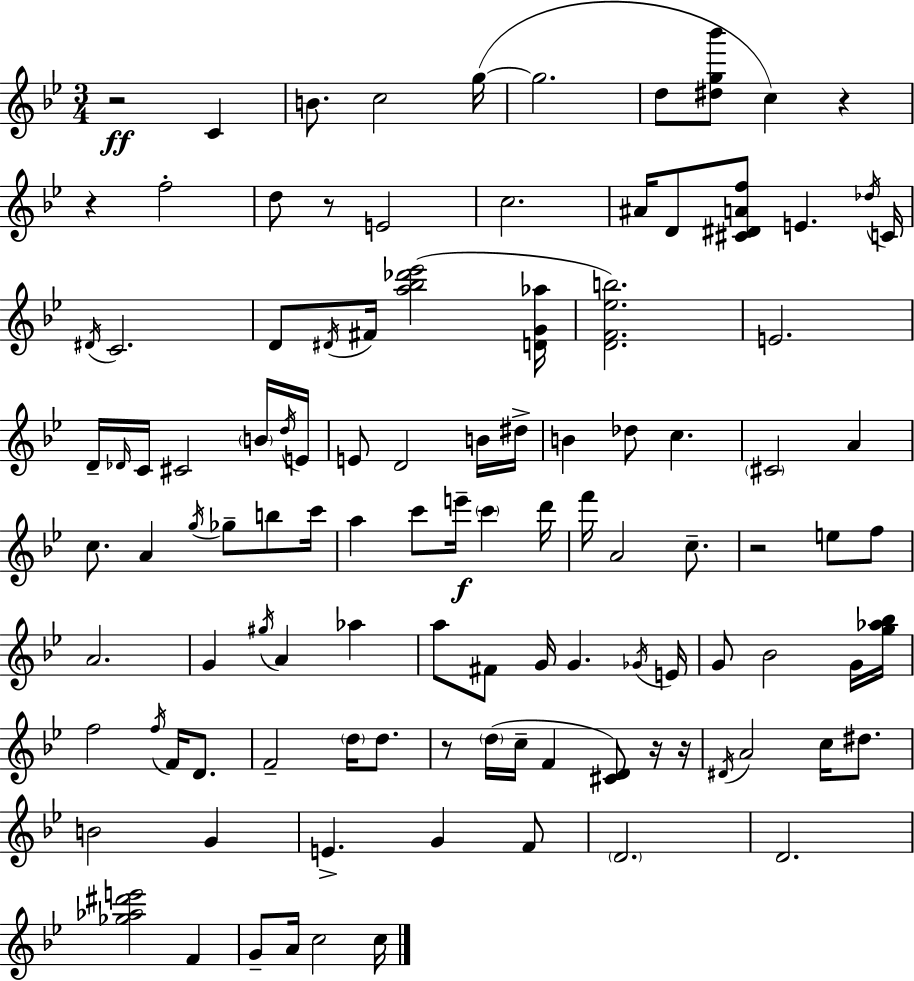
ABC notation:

X:1
T:
M:3/4
L:1/8
K:Gm
!ff!z4 C2 | =B3/2 c4 (g/2- | g6 | d [^dgb'] c2) z2 |
z2 .f4 | d z =E4 | c6 | ^A/2 D [^C^D=Af] =E3 {/_d/2} =C/2 |
{/^D/2} C6 | D {/^D/2} ^F/2 ([ab_d'e']4 [=DG_a]/2 | [DFe=b]6) | =E6 |
!tenuto!D/2 {_D/2} C/2 ^C4 =B/2 {/=d/2} =E/2 | =E D4 =B/2 !accent!^d/2 | =B2 _d c3 | ^C4 A2 |
c3/2 A2 {/g/2} !tenuto!_g =b c'/2 | a2 c' !f!!tenuto!=e'/2 c'2 d'/2 | f'/2 A4 !tenuto!c3/2 | z4 =e f |
A6 | G2 {/^g/2} A2 _a2 | a ^F G/2 G3 {/_G/2} =E/2 | G B4 G/2 [g_ab]/2 |
f4 {/f/2} F/2 D3/2 | !tenuto!F4 d/2 d3/2 | z (d/2 !tenuto!c/2 F2 [^CD]) z/2 z/2 | {/^D/2} A4 c/2 ^d3/2 |
=B4 G2 | !accent!=E3 G2 F | D6 | D6 |
[_g_a^d'=e']4 F2 | !tenuto!G A/2 c4 c/2 |]